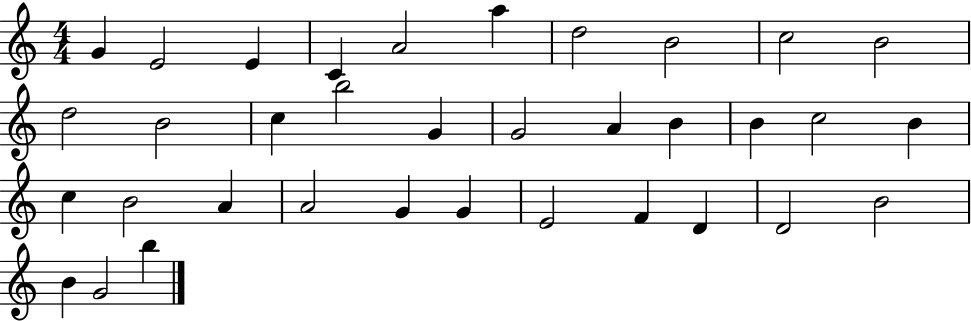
{
  \clef treble
  \numericTimeSignature
  \time 4/4
  \key c \major
  g'4 e'2 e'4 | c'4 a'2 a''4 | d''2 b'2 | c''2 b'2 | \break d''2 b'2 | c''4 b''2 g'4 | g'2 a'4 b'4 | b'4 c''2 b'4 | \break c''4 b'2 a'4 | a'2 g'4 g'4 | e'2 f'4 d'4 | d'2 b'2 | \break b'4 g'2 b''4 | \bar "|."
}